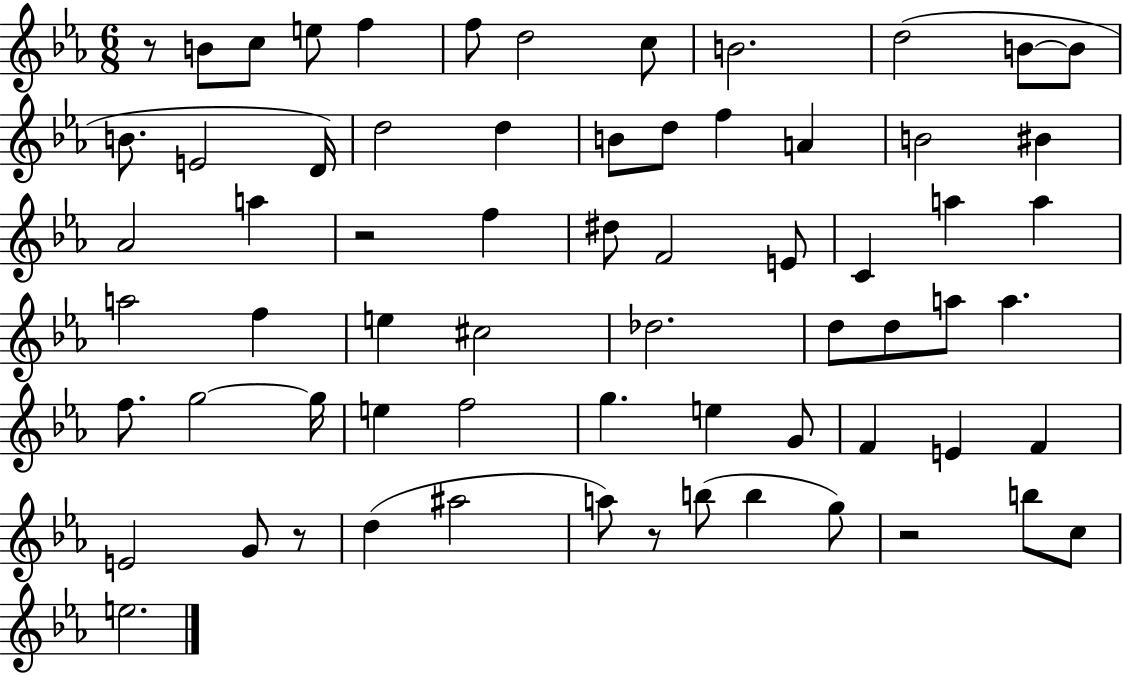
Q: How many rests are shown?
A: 5